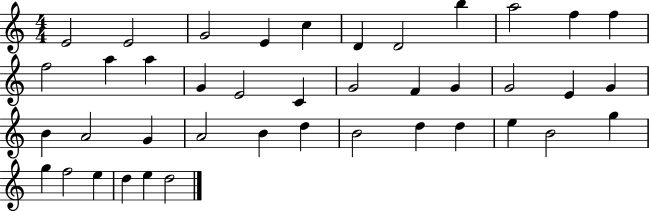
{
  \clef treble
  \numericTimeSignature
  \time 4/4
  \key c \major
  e'2 e'2 | g'2 e'4 c''4 | d'4 d'2 b''4 | a''2 f''4 f''4 | \break f''2 a''4 a''4 | g'4 e'2 c'4 | g'2 f'4 g'4 | g'2 e'4 g'4 | \break b'4 a'2 g'4 | a'2 b'4 d''4 | b'2 d''4 d''4 | e''4 b'2 g''4 | \break g''4 f''2 e''4 | d''4 e''4 d''2 | \bar "|."
}